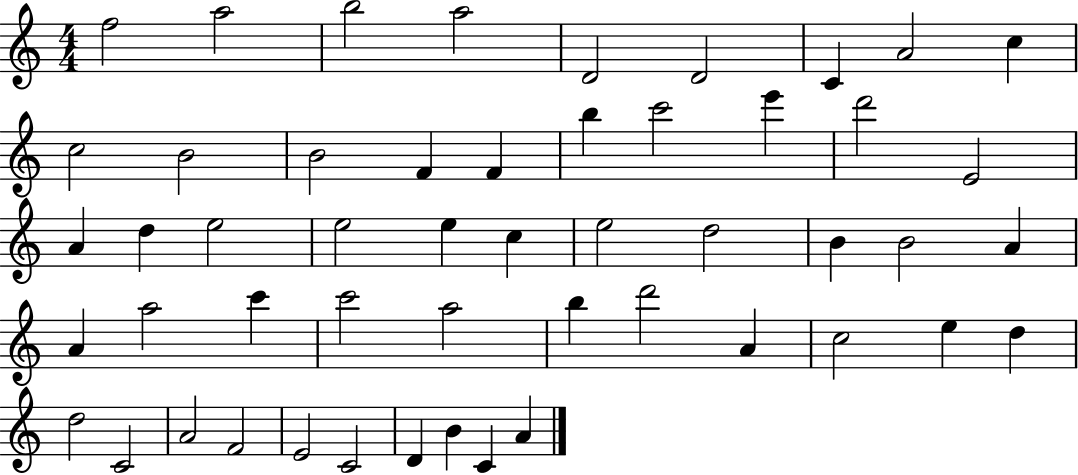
F5/h A5/h B5/h A5/h D4/h D4/h C4/q A4/h C5/q C5/h B4/h B4/h F4/q F4/q B5/q C6/h E6/q D6/h E4/h A4/q D5/q E5/h E5/h E5/q C5/q E5/h D5/h B4/q B4/h A4/q A4/q A5/h C6/q C6/h A5/h B5/q D6/h A4/q C5/h E5/q D5/q D5/h C4/h A4/h F4/h E4/h C4/h D4/q B4/q C4/q A4/q